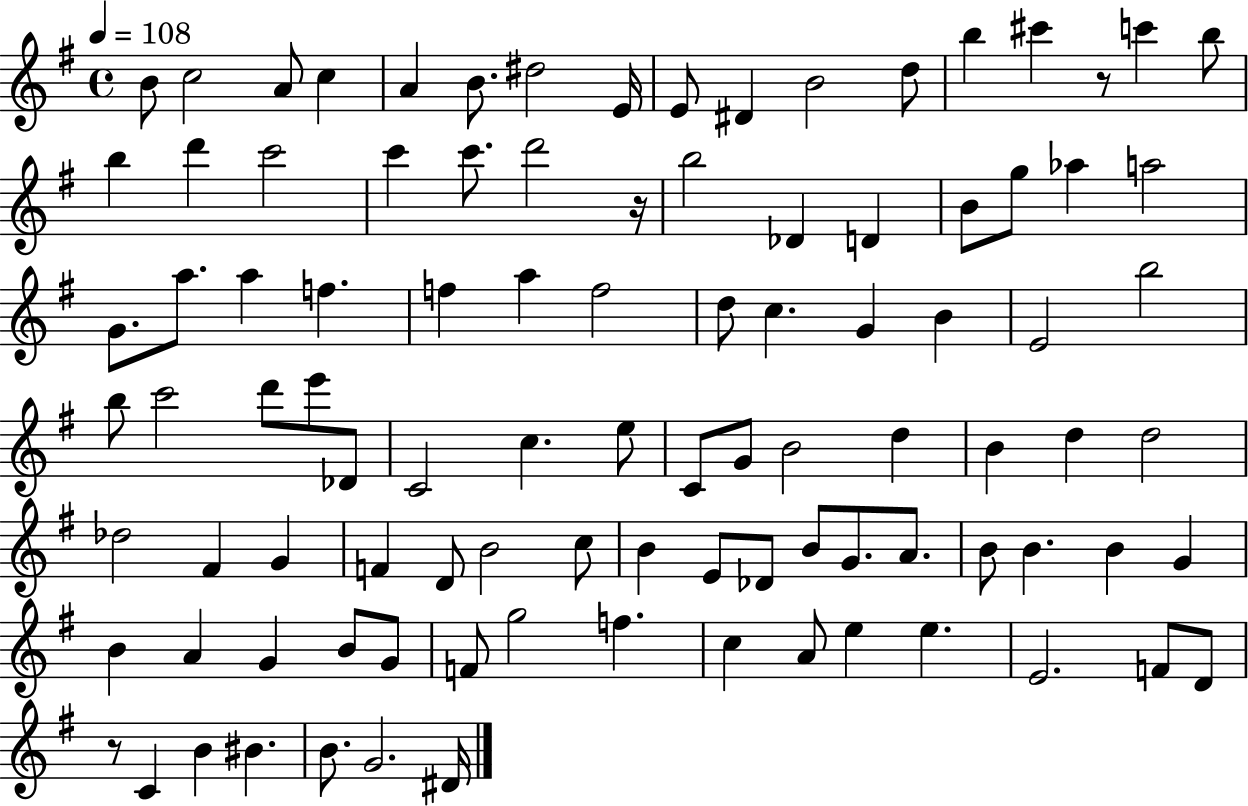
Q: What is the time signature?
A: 4/4